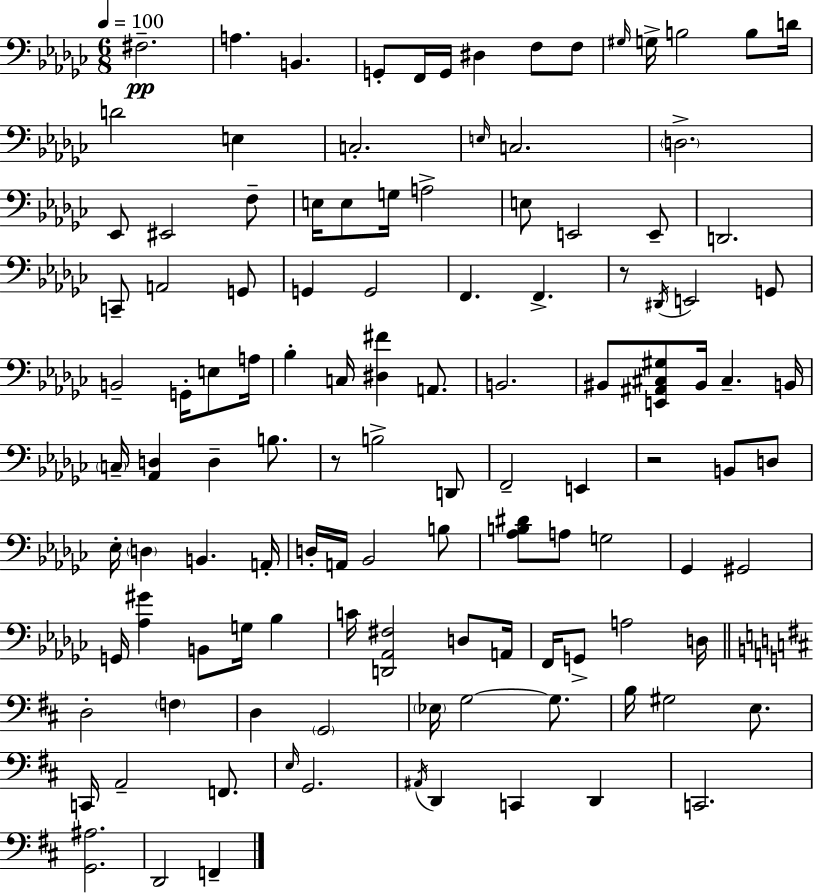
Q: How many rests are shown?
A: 3